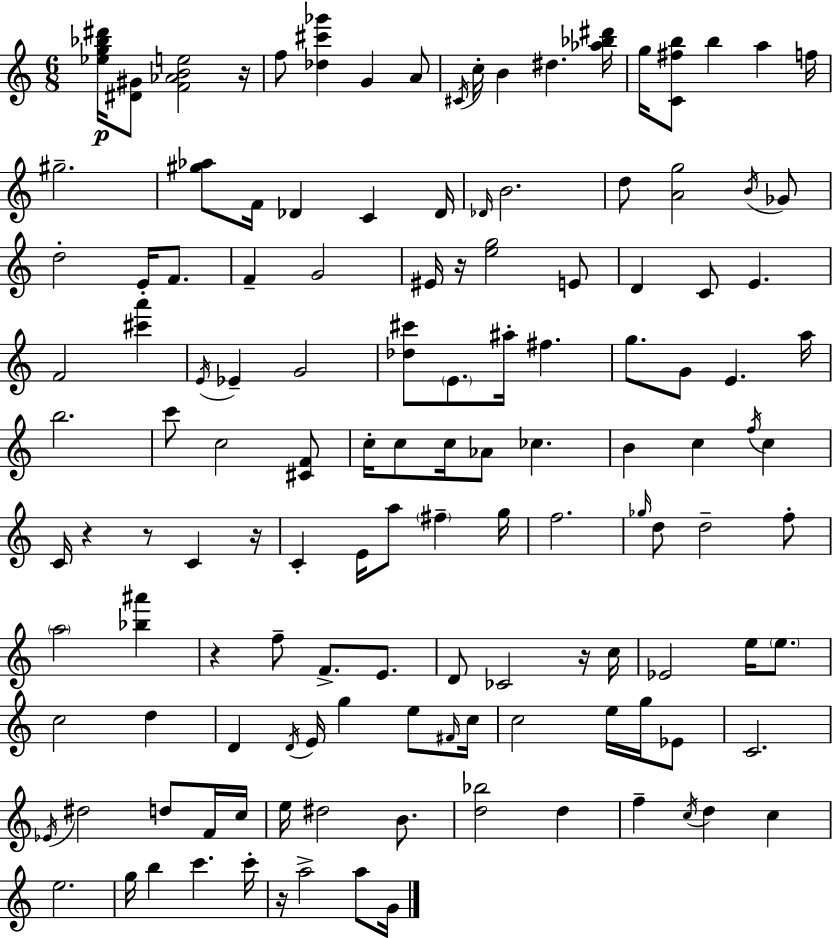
[Eb5,G5,Bb5,D#6]/s [D#4,G#4]/e [F4,Ab4,B4,E5]/h R/s F5/e [Db5,C#6,Gb6]/q G4/q A4/e {C#4/s} C5/s B4/q D#5/q. [Ab5,Bb5,D#6]/s G5/s [C4,F#5,B5]/e B5/q A5/q F5/s G#5/h. [G#5,Ab5]/e F4/s Db4/q C4/q Db4/s {Db4/s} B4/h. D5/e [A4,G5]/h {B4/s} Gb4/e D5/h E4/s F4/e. F4/q G4/h E#4/s R/s [E5,G5]/h E4/e D4/q C4/e E4/q. F4/h [C#6,A6]/q {E4/s} Eb4/q G4/h [Db5,C#6]/e E4/e. A#5/s F#5/q. G5/e. G4/e E4/q. A5/s B5/h. C6/e C5/h [C#4,F4]/e C5/s C5/e C5/s Ab4/e Cb5/q. B4/q C5/q {F5/s} C5/q C4/s R/q R/e C4/q R/s C4/q E4/s A5/e F#5/q G5/s F5/h. {Gb5/s} D5/e D5/h F5/e A5/h [Bb5,A#6]/q R/q F5/e F4/e. E4/e. D4/e Cb4/h R/s C5/s Eb4/h E5/s E5/e. C5/h D5/q D4/q {D4/s} E4/s G5/q E5/e {F#4/s} C5/s C5/h E5/s G5/s Eb4/e C4/h. {Eb4/s} D#5/h D5/e F4/s C5/s E5/s D#5/h B4/e. [D5,Bb5]/h D5/q F5/q {C5/s} D5/q C5/q E5/h. G5/s B5/q C6/q. C6/s R/s A5/h A5/e G4/s